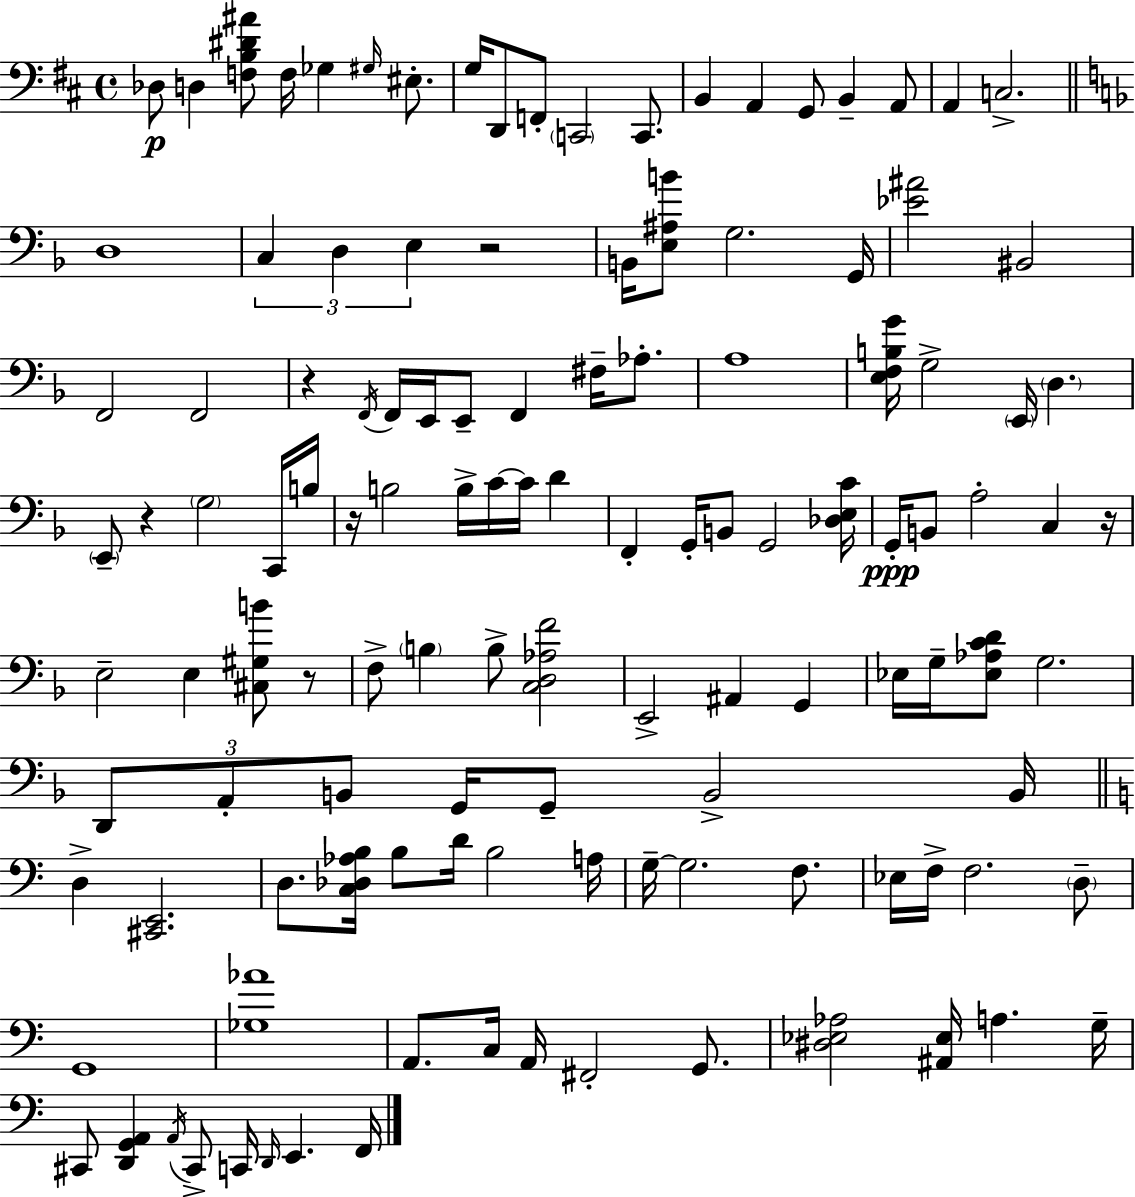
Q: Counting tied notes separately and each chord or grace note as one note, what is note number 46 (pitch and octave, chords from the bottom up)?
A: C2